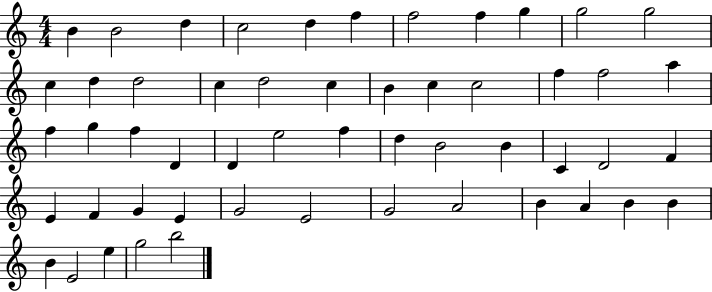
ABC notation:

X:1
T:
M:4/4
L:1/8
K:C
B2 B4 d2 | c4 d2 f2 | f4 f2 g2 | g4 g4 |
c2 d2 d4 | c2 d4 c2 | B2 c2 c4 | f2 f4 a2 |
f2 g2 f2 D2 | D2 e4 f2 | d2 B4 B2 | C2 D4 F2 |
E2 F2 G2 E2 | G4 E4 | G4 A4 | B2 A2 B2 B2 |
B2 E4 e2 | g4 b4 |]